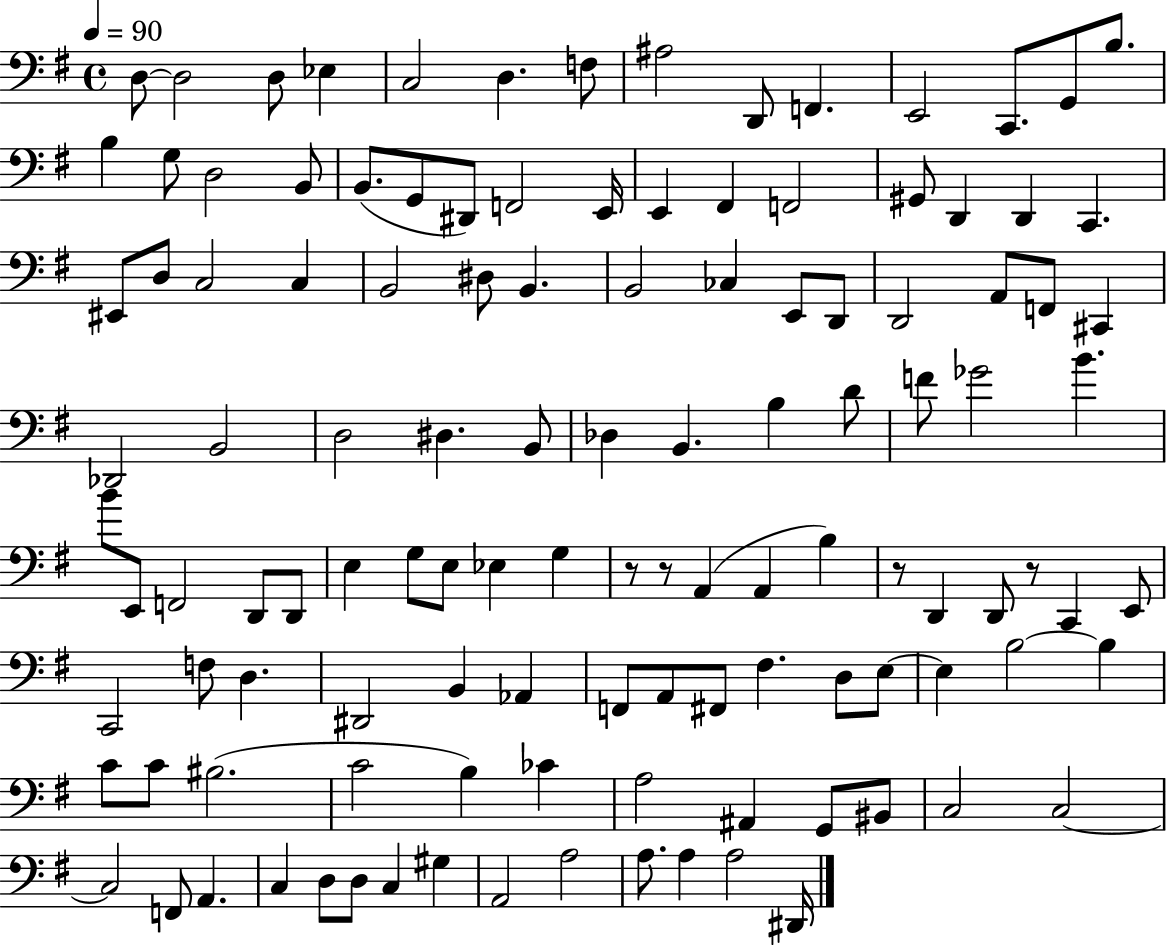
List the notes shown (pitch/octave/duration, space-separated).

D3/e D3/h D3/e Eb3/q C3/h D3/q. F3/e A#3/h D2/e F2/q. E2/h C2/e. G2/e B3/e. B3/q G3/e D3/h B2/e B2/e. G2/e D#2/e F2/h E2/s E2/q F#2/q F2/h G#2/e D2/q D2/q C2/q. E#2/e D3/e C3/h C3/q B2/h D#3/e B2/q. B2/h Cb3/q E2/e D2/e D2/h A2/e F2/e C#2/q Db2/h B2/h D3/h D#3/q. B2/e Db3/q B2/q. B3/q D4/e F4/e Gb4/h B4/q. B4/e E2/e F2/h D2/e D2/e E3/q G3/e E3/e Eb3/q G3/q R/e R/e A2/q A2/q B3/q R/e D2/q D2/e R/e C2/q E2/e C2/h F3/e D3/q. D#2/h B2/q Ab2/q F2/e A2/e F#2/e F#3/q. D3/e E3/e E3/q B3/h B3/q C4/e C4/e B#3/h. C4/h B3/q Cb4/q A3/h A#2/q G2/e B#2/e C3/h C3/h C3/h F2/e A2/q. C3/q D3/e D3/e C3/q G#3/q A2/h A3/h A3/e. A3/q A3/h D#2/s